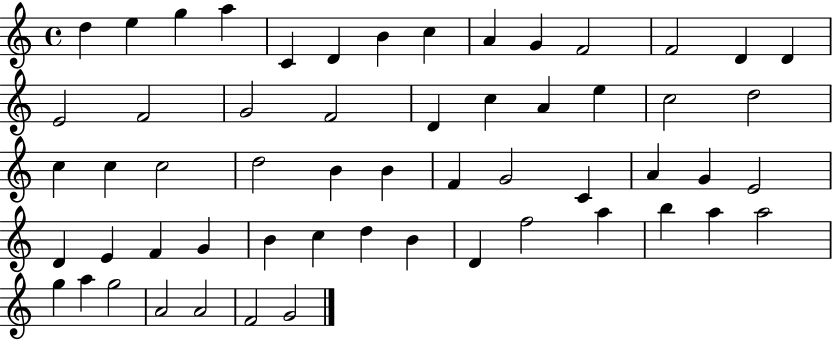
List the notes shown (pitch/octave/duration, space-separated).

D5/q E5/q G5/q A5/q C4/q D4/q B4/q C5/q A4/q G4/q F4/h F4/h D4/q D4/q E4/h F4/h G4/h F4/h D4/q C5/q A4/q E5/q C5/h D5/h C5/q C5/q C5/h D5/h B4/q B4/q F4/q G4/h C4/q A4/q G4/q E4/h D4/q E4/q F4/q G4/q B4/q C5/q D5/q B4/q D4/q F5/h A5/q B5/q A5/q A5/h G5/q A5/q G5/h A4/h A4/h F4/h G4/h